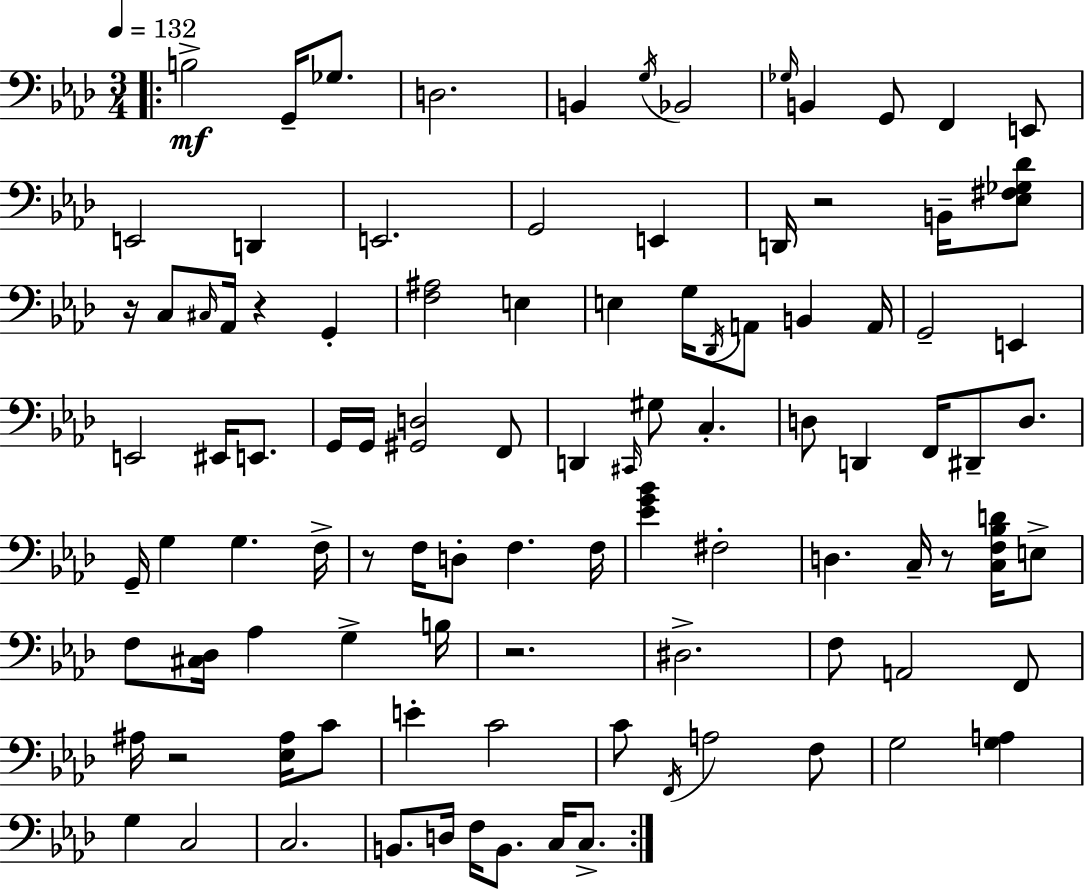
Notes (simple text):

B3/h G2/s Gb3/e. D3/h. B2/q {G3/s} Bb2/h {Gb3/s} B2/q G2/e F2/q E2/e E2/h D2/q E2/h. G2/h E2/q D2/s R/h B2/s [Eb3,F#3,Gb3,Db4]/e R/s C3/e {C#3/s} Ab2/s R/q G2/q [F3,A#3]/h E3/q E3/q G3/s {Db2/s} A2/e B2/q A2/s G2/h E2/q E2/h E#2/s E2/e. G2/s G2/s [G#2,D3]/h F2/e D2/q {C#2/s} G#3/e C3/q. D3/e D2/q F2/s D#2/e D3/e. G2/s G3/q G3/q. F3/s R/e F3/s D3/e F3/q. F3/s [Eb4,G4,Bb4]/q F#3/h D3/q. C3/s R/e [C3,F3,Bb3,D4]/s E3/e F3/e [C#3,Db3]/s Ab3/q G3/q B3/s R/h. D#3/h. F3/e A2/h F2/e A#3/s R/h [Eb3,A#3]/s C4/e E4/q C4/h C4/e {F2/s} A3/h F3/e G3/h [G3,A3]/q G3/q C3/h C3/h. B2/e. D3/s F3/s B2/e. C3/s C3/e.